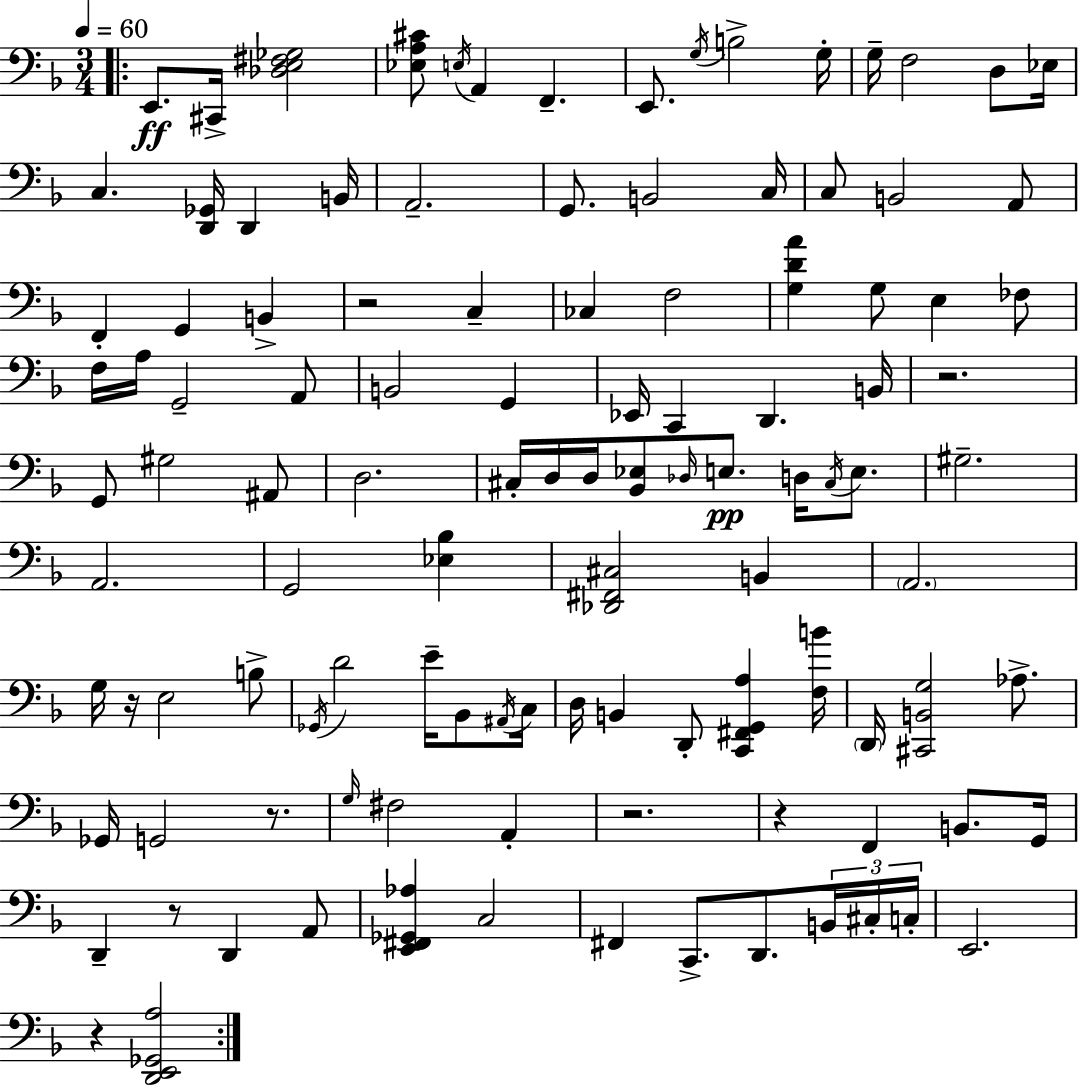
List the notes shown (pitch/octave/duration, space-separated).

E2/e. C#2/s [Db3,E3,F#3,Gb3]/h [Eb3,A3,C#4]/e {E3/s} A2/q F2/q. E2/e. {G3/s} B3/h G3/s G3/s F3/h D3/e Eb3/s C3/q. [D2,Gb2]/s D2/q B2/s A2/h. G2/e. B2/h C3/s C3/e B2/h A2/e F2/q G2/q B2/q R/h C3/q Cb3/q F3/h [G3,D4,A4]/q G3/e E3/q Fb3/e F3/s A3/s G2/h A2/e B2/h G2/q Eb2/s C2/q D2/q. B2/s R/h. G2/e G#3/h A#2/e D3/h. C#3/s D3/s D3/s [Bb2,Eb3]/e {Db3/s} E3/e. D3/s {C#3/s} E3/e. G#3/h. A2/h. G2/h [Eb3,Bb3]/q [Db2,F#2,C#3]/h B2/q A2/h. G3/s R/s E3/h B3/e {Gb2/s} D4/h E4/s Bb2/e {A#2/s} C3/s D3/s B2/q D2/e [C2,F#2,G2,A3]/q [F3,B4]/s D2/s [C#2,B2,G3]/h Ab3/e. Gb2/s G2/h R/e. {G3/s} F#3/h A2/q R/h. R/q F2/q B2/e. G2/s D2/q R/e D2/q A2/e [E2,F#2,Gb2,Ab3]/q C3/h F#2/q C2/e. D2/e. 3(B2/s C#3/s C3/s) E2/h. R/q [D2,E2,Gb2,A3]/h